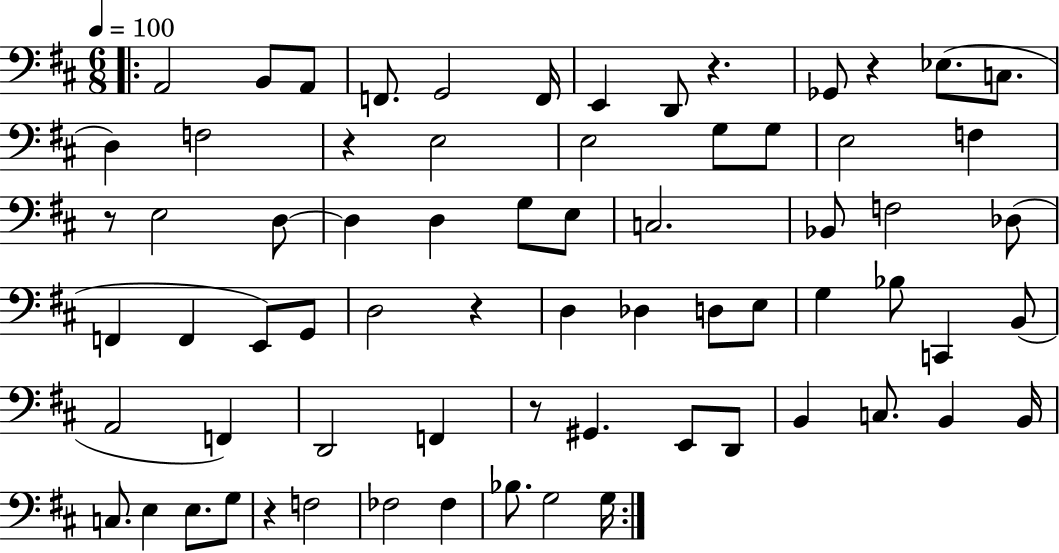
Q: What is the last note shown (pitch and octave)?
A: G3